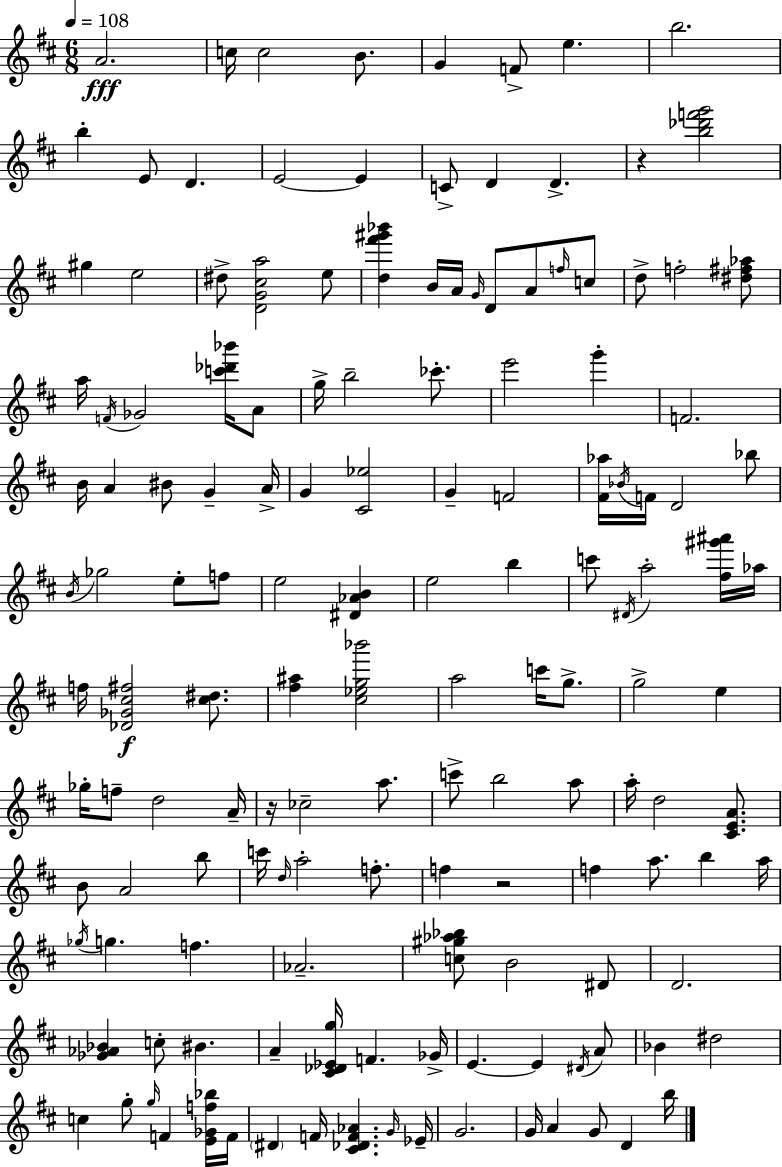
{
  \clef treble
  \numericTimeSignature
  \time 6/8
  \key d \major
  \tempo 4 = 108
  a'2.\fff | c''16 c''2 b'8. | g'4 f'8-> e''4. | b''2. | \break b''4-. e'8 d'4. | e'2~ e'4 | c'8-> d'4 d'4.-> | r4 <b'' des''' f''' g'''>2 | \break gis''4 e''2 | dis''8-> <d' g' cis'' a''>2 e''8 | <d'' fis''' gis''' bes'''>4 b'16 a'16 \grace { g'16 } d'8 a'8 \grace { f''16 } c''8 | d''8-> f''2-. <dis'' fis'' aes''>8 | \break a''16 \acciaccatura { f'16 } ges'2 <c''' des''' bes'''>16 a'8 | g''16-> b''2-- ces'''8.-. | e'''2 g'''4-. | f'2. | \break b'16 a'4 bis'8 g'4-- a'16-> | g'4 <cis' ees''>2 | g'4-- f'2 | <fis' aes''>16 \acciaccatura { bes'16 } f'16 d'2 bes''8 | \break \acciaccatura { b'16 } ges''2 e''8-. f''8 | e''2 <dis' aes' b'>4 | e''2 b''4 | c'''8 \acciaccatura { dis'16 } a''2-. <fis'' gis''' ais'''>16 aes''16 | \break f''16 <des' ges' cis'' fis''>2\f <cis'' dis''>8. | <fis'' ais''>4 <cis'' ees'' g'' bes'''>2 | a''2 c'''16 g''8.-> | g''2-> e''4 | \break ges''16-. f''8-- d''2 a'16-- | r16 ces''2-- a''8. | c'''8-> b''2 a''8 | a''16-. d''2 <cis' e' a'>8. | \break b'8 a'2 b''8 | c'''16 \grace { d''16 } a''2-. f''8.-. | f''4 r2 | f''4 a''8. b''4 a''16 | \break \acciaccatura { ges''16 } g''4. f''4. | aes'2.-- | <c'' gis'' aes'' bes''>8 b'2 dis'8 | d'2. | \break <ges' aes' bes'>4 c''8-. bis'4. | a'4-- <cis' des' ees' g''>16 f'4. ges'16-> | e'4.~ e'4 \acciaccatura { dis'16 } a'8 | bes'4 dis''2 | \break c''4 g''8-. \grace { g''16 } f'4 <e' ges' f'' bes''>16 f'16 | \parenthesize dis'4 f'16 <cis' des' f' aes'>4. \grace { g'16 } ees'16-- | g'2. | g'16 a'4 g'8 d'4 b''16 | \break \bar "|."
}